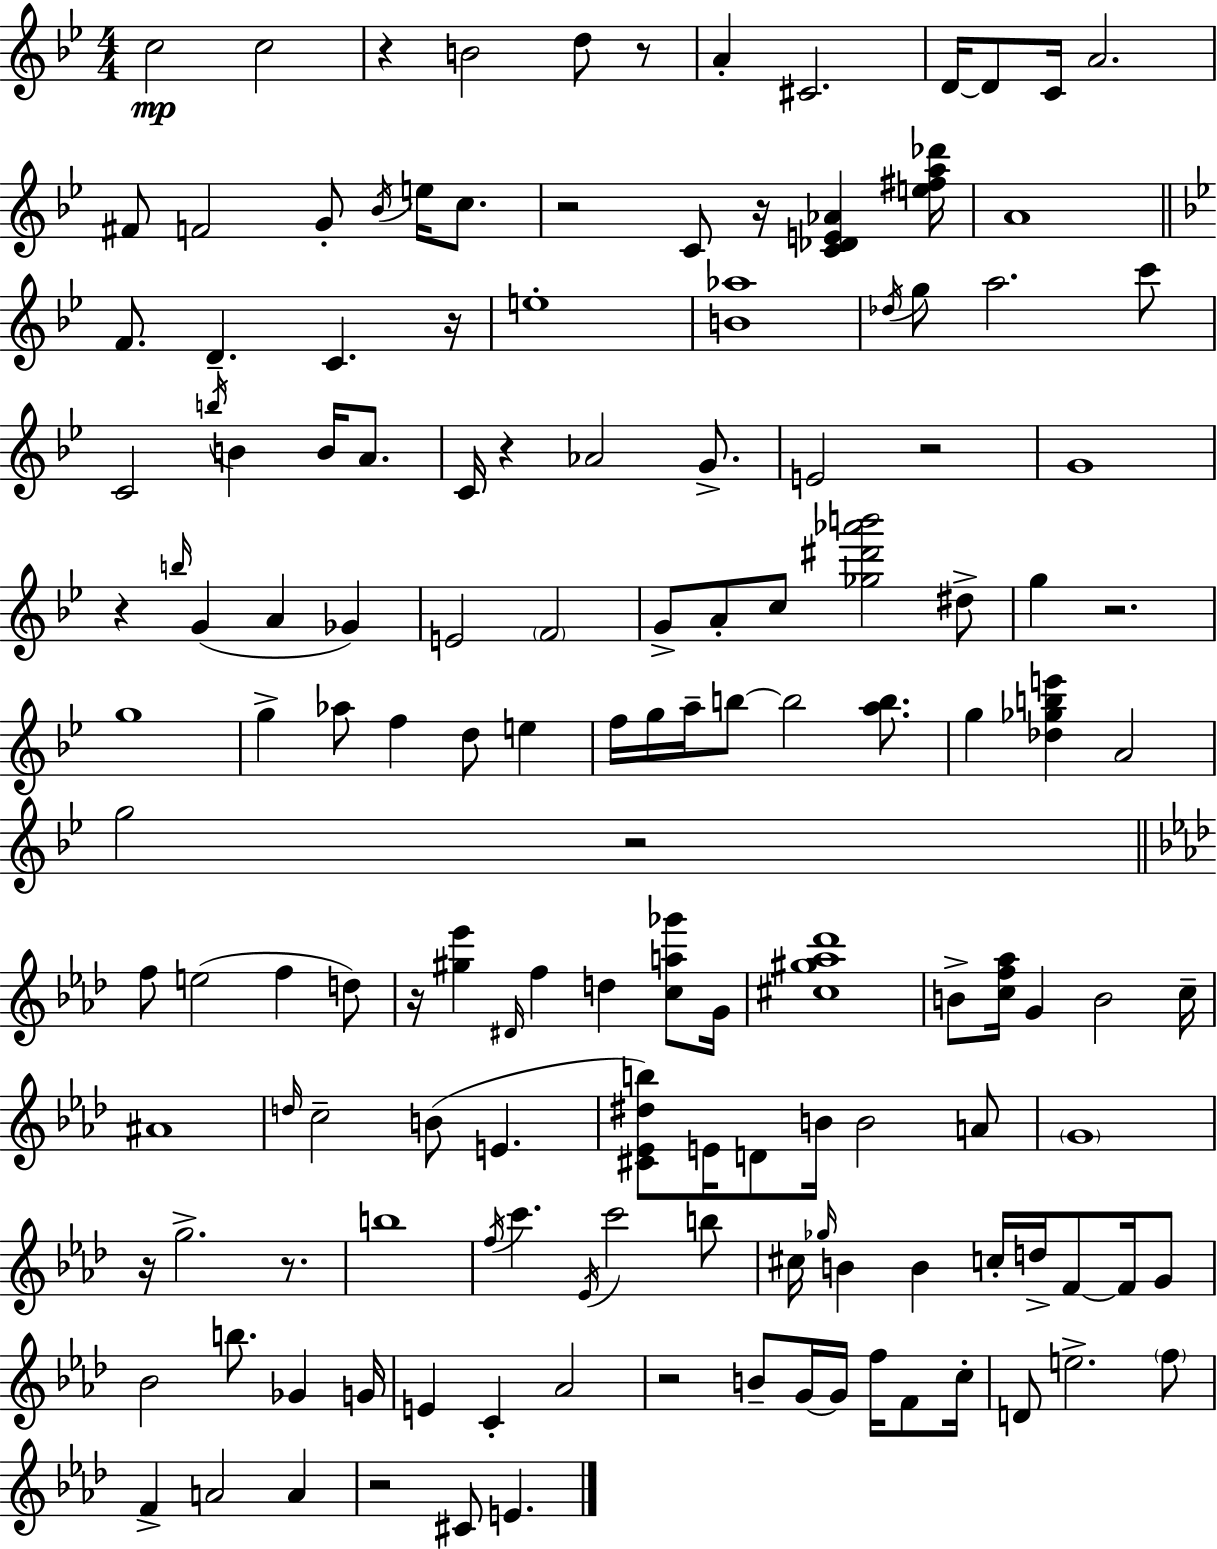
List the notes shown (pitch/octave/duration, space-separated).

C5/h C5/h R/q B4/h D5/e R/e A4/q C#4/h. D4/s D4/e C4/s A4/h. F#4/e F4/h G4/e {Bb4/s} E5/s C5/e. R/h C4/e R/s [C4,Db4,E4,Ab4]/q [E5,F#5,A5,Db6]/s A4/w F4/e. D4/q. C4/q. R/s E5/w [B4,Ab5]/w {Db5/s} G5/e A5/h. C6/e C4/h {B5/s} B4/q B4/s A4/e. C4/s R/q Ab4/h G4/e. E4/h R/h G4/w R/q {B5/s} G4/q A4/q Gb4/q E4/h F4/h G4/e A4/e C5/e [Gb5,D#6,Ab6,B6]/h D#5/e G5/q R/h. G5/w G5/q Ab5/e F5/q D5/e E5/q F5/s G5/s A5/s B5/e B5/h [A5,B5]/e. G5/q [Db5,Gb5,B5,E6]/q A4/h G5/h R/h F5/e E5/h F5/q D5/e R/s [G#5,Eb6]/q {D#4/s} F5/q D5/q [C5,A5,Gb6]/e G4/s [C#5,G#5,Ab5,Db6]/w B4/e [C5,F5,Ab5]/s G4/q B4/h C5/s A#4/w {D5/s} C5/h B4/e E4/q. [C#4,Eb4,D#5,B5]/e E4/s D4/e B4/s B4/h A4/e G4/w R/s G5/h. R/e. B5/w {F5/s} C6/q. {Eb4/s} C6/h B5/e C#5/s {Gb5/s} B4/q B4/q C5/s D5/s F4/e F4/s G4/e Bb4/h B5/e. Gb4/q G4/s E4/q C4/q Ab4/h R/h B4/e G4/s G4/s F5/s F4/e C5/s D4/e E5/h. F5/e F4/q A4/h A4/q R/h C#4/e E4/q.